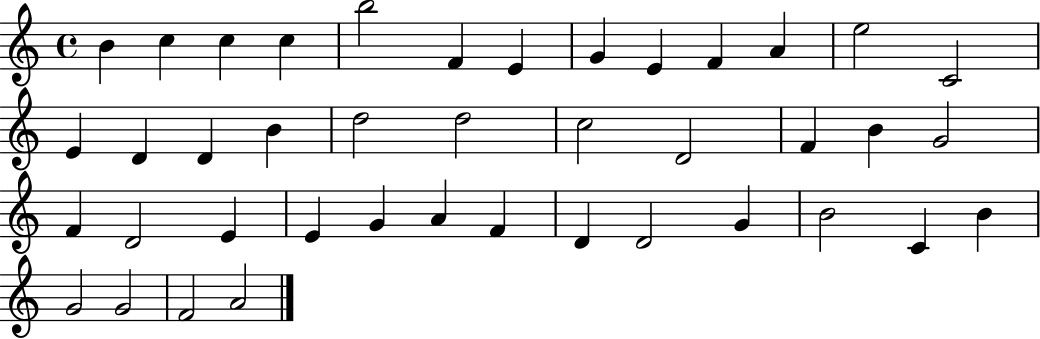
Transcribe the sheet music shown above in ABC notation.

X:1
T:
M:C
L:1/8
K:C
B2 c2 c2 c2 | b4 F2 E2 | G2 E2 F2 A2 | e4 C4 |
E2 D2 D2 B2 | d4 d4 | c4 D4 | F2 B2 G4 |
F2 D4 E2 | E2 G2 A2 F2 | D2 D4 G2 | B4 C2 B2 |
G4 G4 | F4 A4 |]